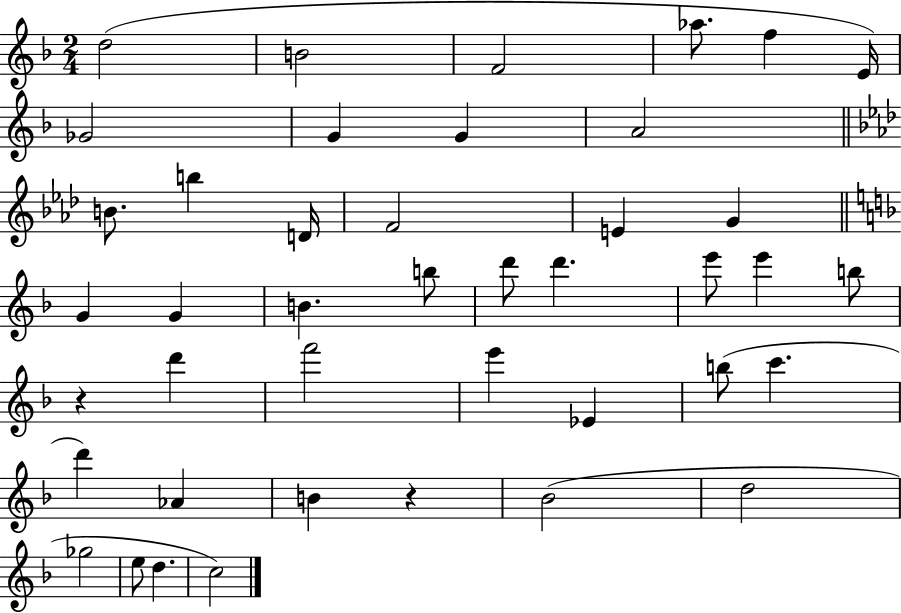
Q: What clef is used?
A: treble